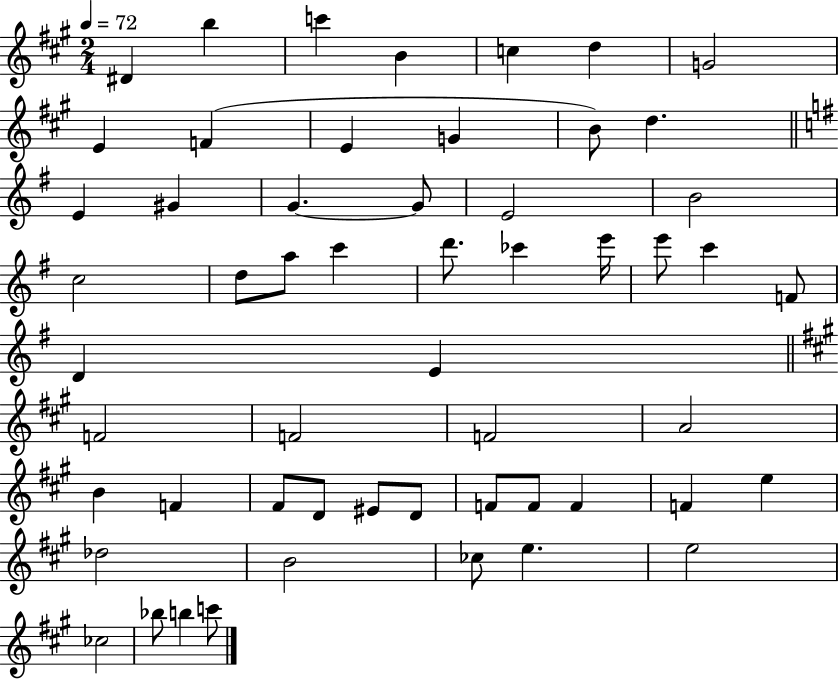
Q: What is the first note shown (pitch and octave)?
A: D#4